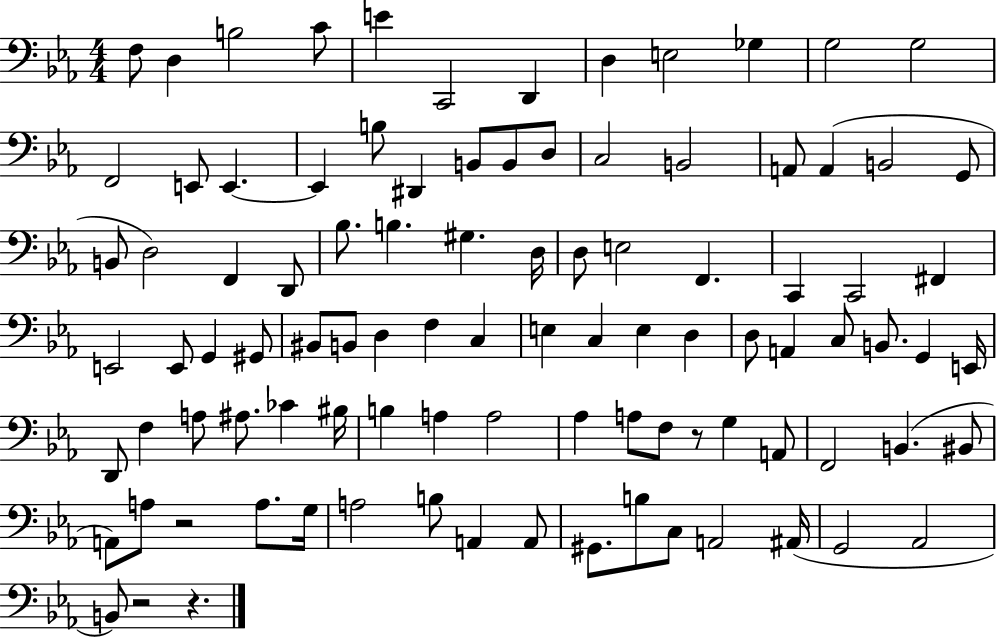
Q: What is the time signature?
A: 4/4